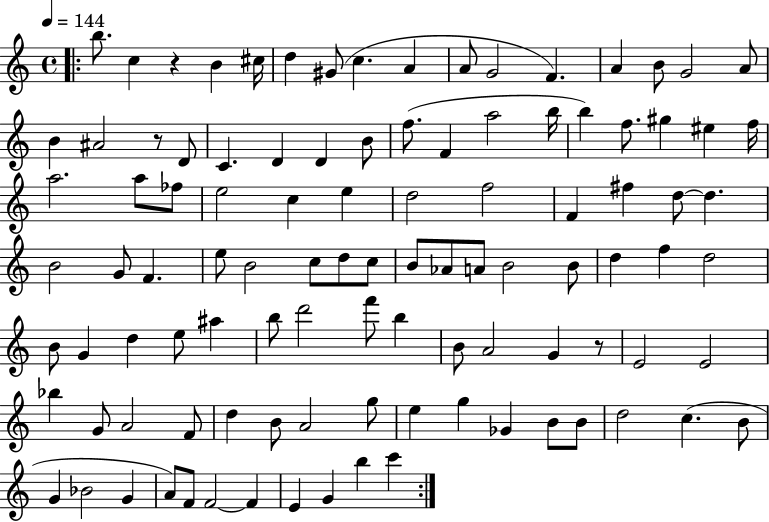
{
  \clef treble
  \time 4/4
  \defaultTimeSignature
  \key c \major
  \tempo 4 = 144
  \repeat volta 2 { \bar ".|:" b''8. c''4 r4 b'4 cis''16 | d''4 gis'8( c''4. a'4 | a'8 g'2 f'4.) | a'4 b'8 g'2 a'8 | \break b'4 ais'2 r8 d'8 | c'4. d'4 d'4 b'8 | f''8.( f'4 a''2 b''16 | b''4) f''8. gis''4 eis''4 f''16 | \break a''2. a''8 fes''8 | e''2 c''4 e''4 | d''2 f''2 | f'4 fis''4 d''8~ d''4. | \break b'2 g'8 f'4. | e''8 b'2 c''8 d''8 c''8 | b'8 aes'8 a'8 b'2 b'8 | d''4 f''4 d''2 | \break b'8 g'4 d''4 e''8 ais''4 | b''8 d'''2 f'''8 b''4 | b'8 a'2 g'4 r8 | e'2 e'2 | \break bes''4 g'8 a'2 f'8 | d''4 b'8 a'2 g''8 | e''4 g''4 ges'4 b'8 b'8 | d''2 c''4.( b'8 | \break g'4 bes'2 g'4 | a'8) f'8 f'2~ f'4 | e'4 g'4 b''4 c'''4 | }
}